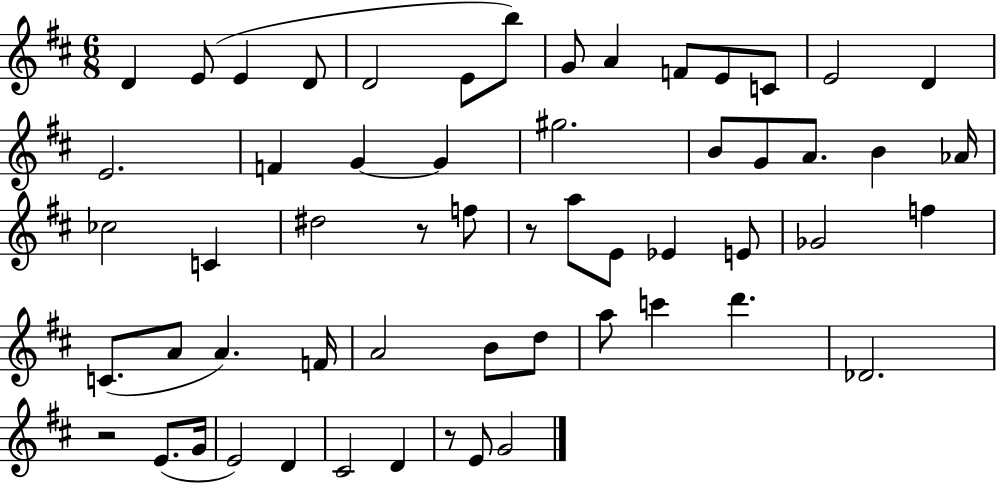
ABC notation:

X:1
T:
M:6/8
L:1/8
K:D
D2 (E E2 D | D4 E b) | G A2 =F E =C | E4 D2 |
E6 | =F2 G2- G2 | ^g6 | B G A3/2 B2 _A/2 |
_c4 =C2 | ^d4 z =f | z a E _E2 =E | _G4 =f2 |
(=C3/2 A A3) =F/2 | A4 B d | a =c'2 d'3 | _D6 |
z4 (E3/2 G/2 | E4) D2 | C4 D2 | z E G4 |]